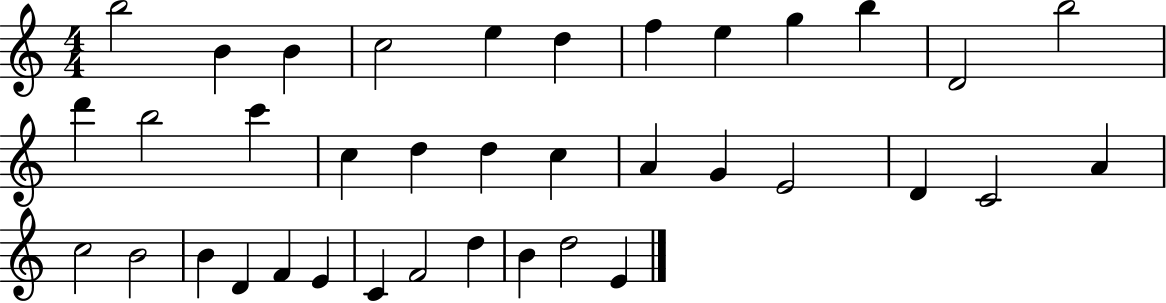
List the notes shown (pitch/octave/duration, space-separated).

B5/h B4/q B4/q C5/h E5/q D5/q F5/q E5/q G5/q B5/q D4/h B5/h D6/q B5/h C6/q C5/q D5/q D5/q C5/q A4/q G4/q E4/h D4/q C4/h A4/q C5/h B4/h B4/q D4/q F4/q E4/q C4/q F4/h D5/q B4/q D5/h E4/q